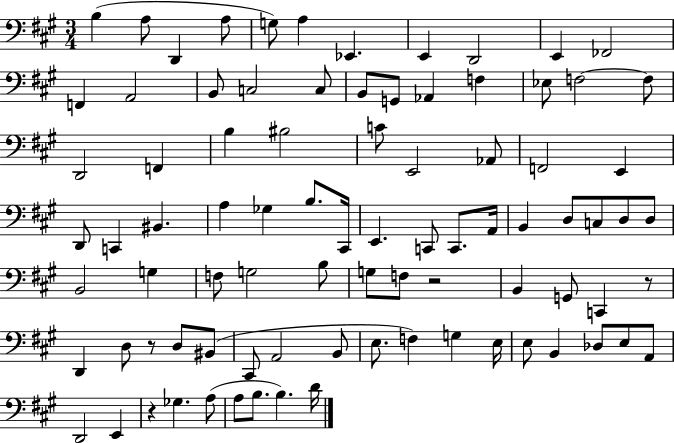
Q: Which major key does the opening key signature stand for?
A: A major